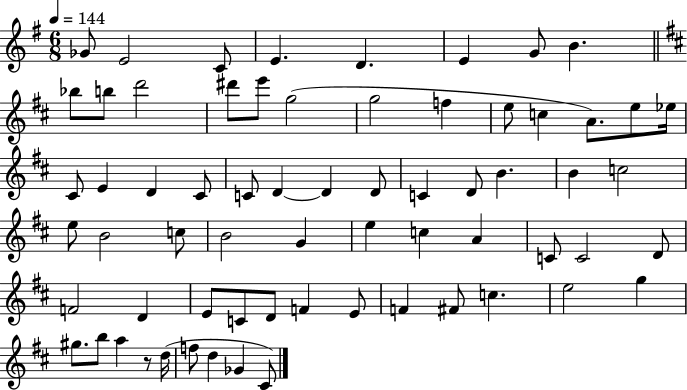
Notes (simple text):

Gb4/e E4/h C4/e E4/q. D4/q. E4/q G4/e B4/q. Bb5/e B5/e D6/h D#6/e E6/e G5/h G5/h F5/q E5/e C5/q A4/e. E5/e Eb5/s C#4/e E4/q D4/q C#4/e C4/e D4/q D4/q D4/e C4/q D4/e B4/q. B4/q C5/h E5/e B4/h C5/e B4/h G4/q E5/q C5/q A4/q C4/e C4/h D4/e F4/h D4/q E4/e C4/e D4/e F4/q E4/e F4/q F#4/e C5/q. E5/h G5/q G#5/e. B5/e A5/q R/e D5/s F5/e D5/q Gb4/q C#4/e